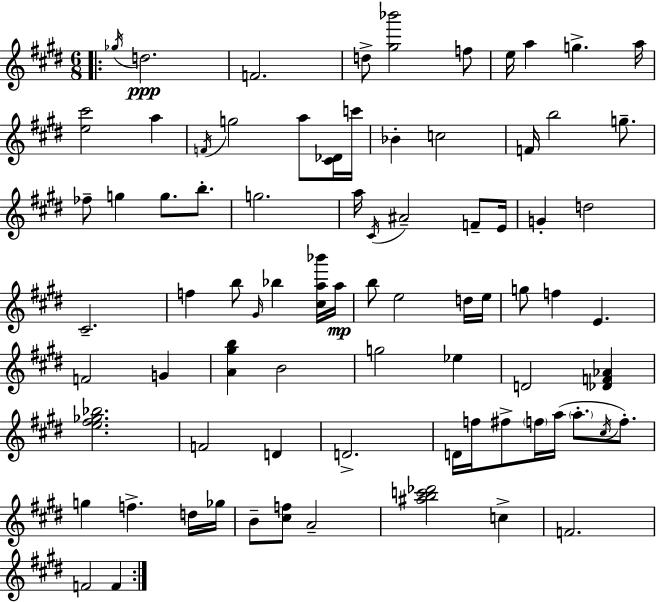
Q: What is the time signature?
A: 6/8